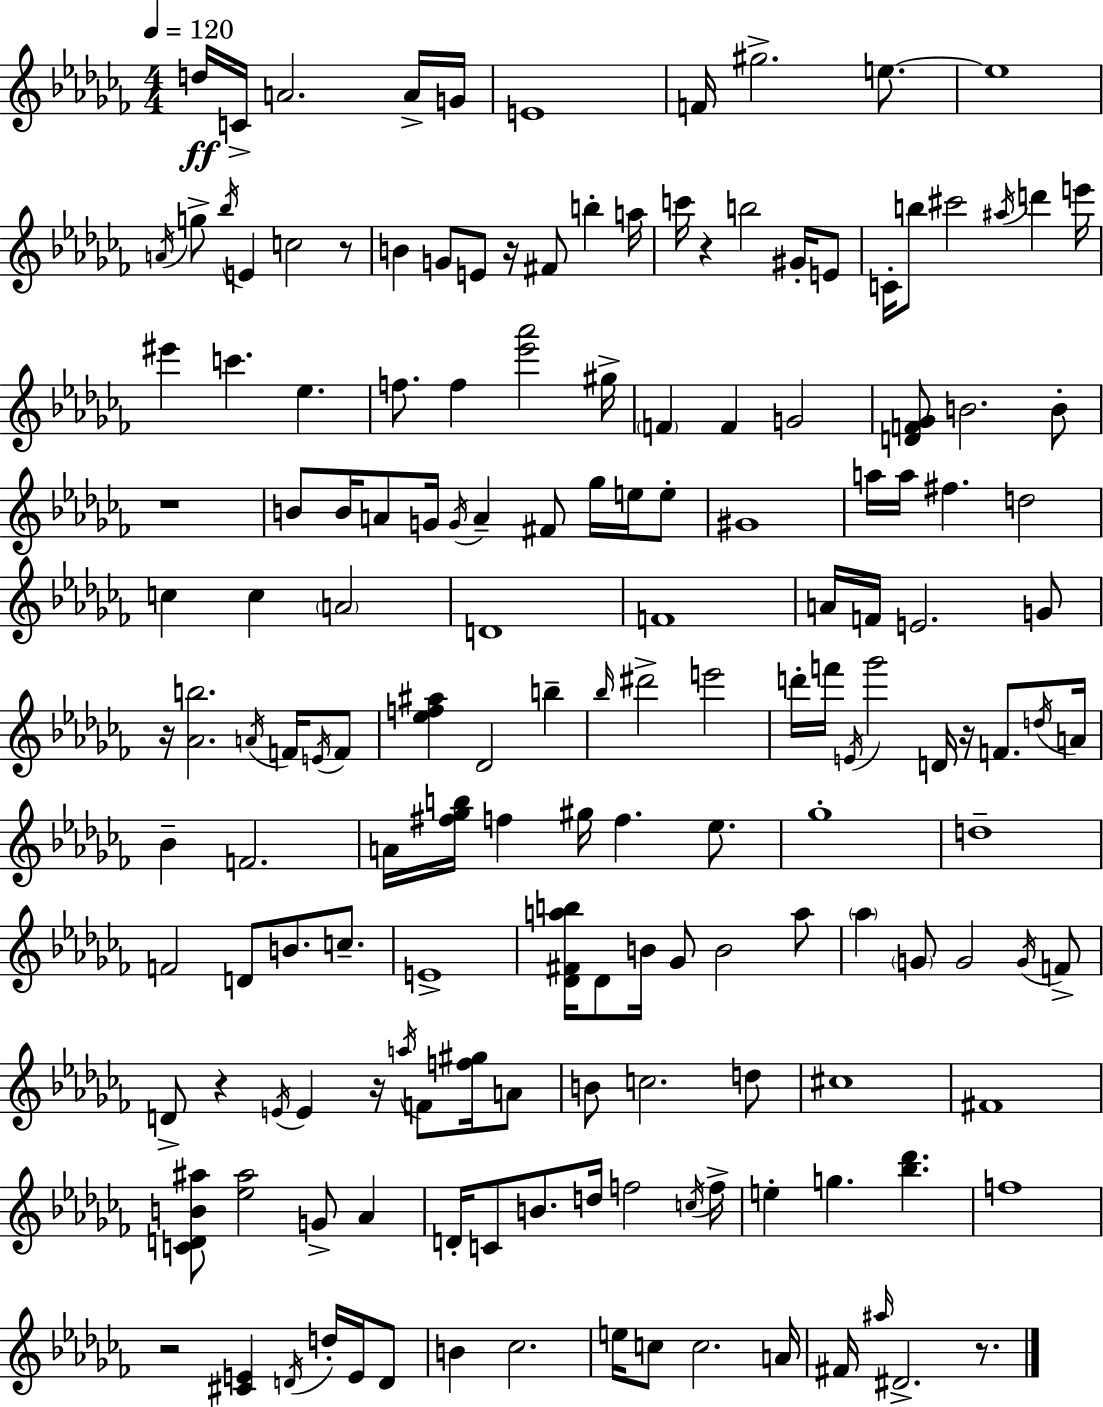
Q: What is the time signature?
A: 4/4